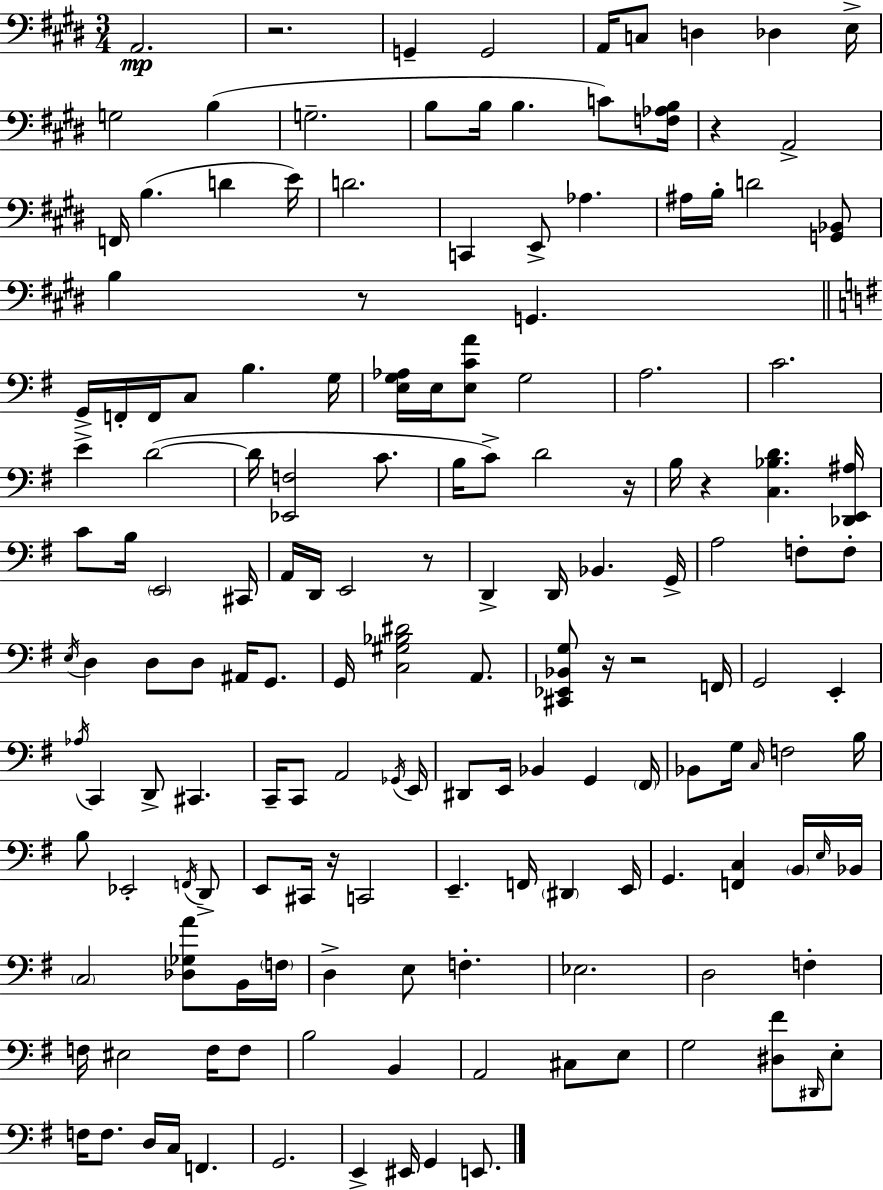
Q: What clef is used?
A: bass